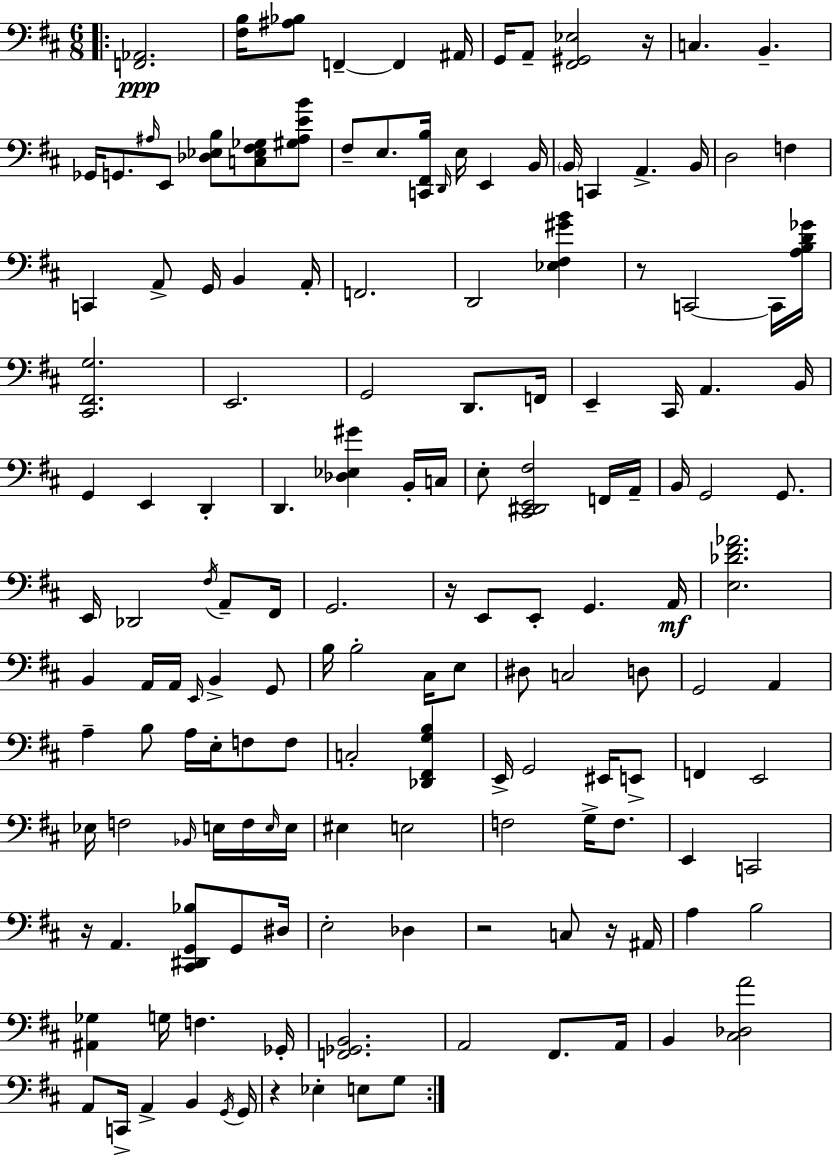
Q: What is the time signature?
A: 6/8